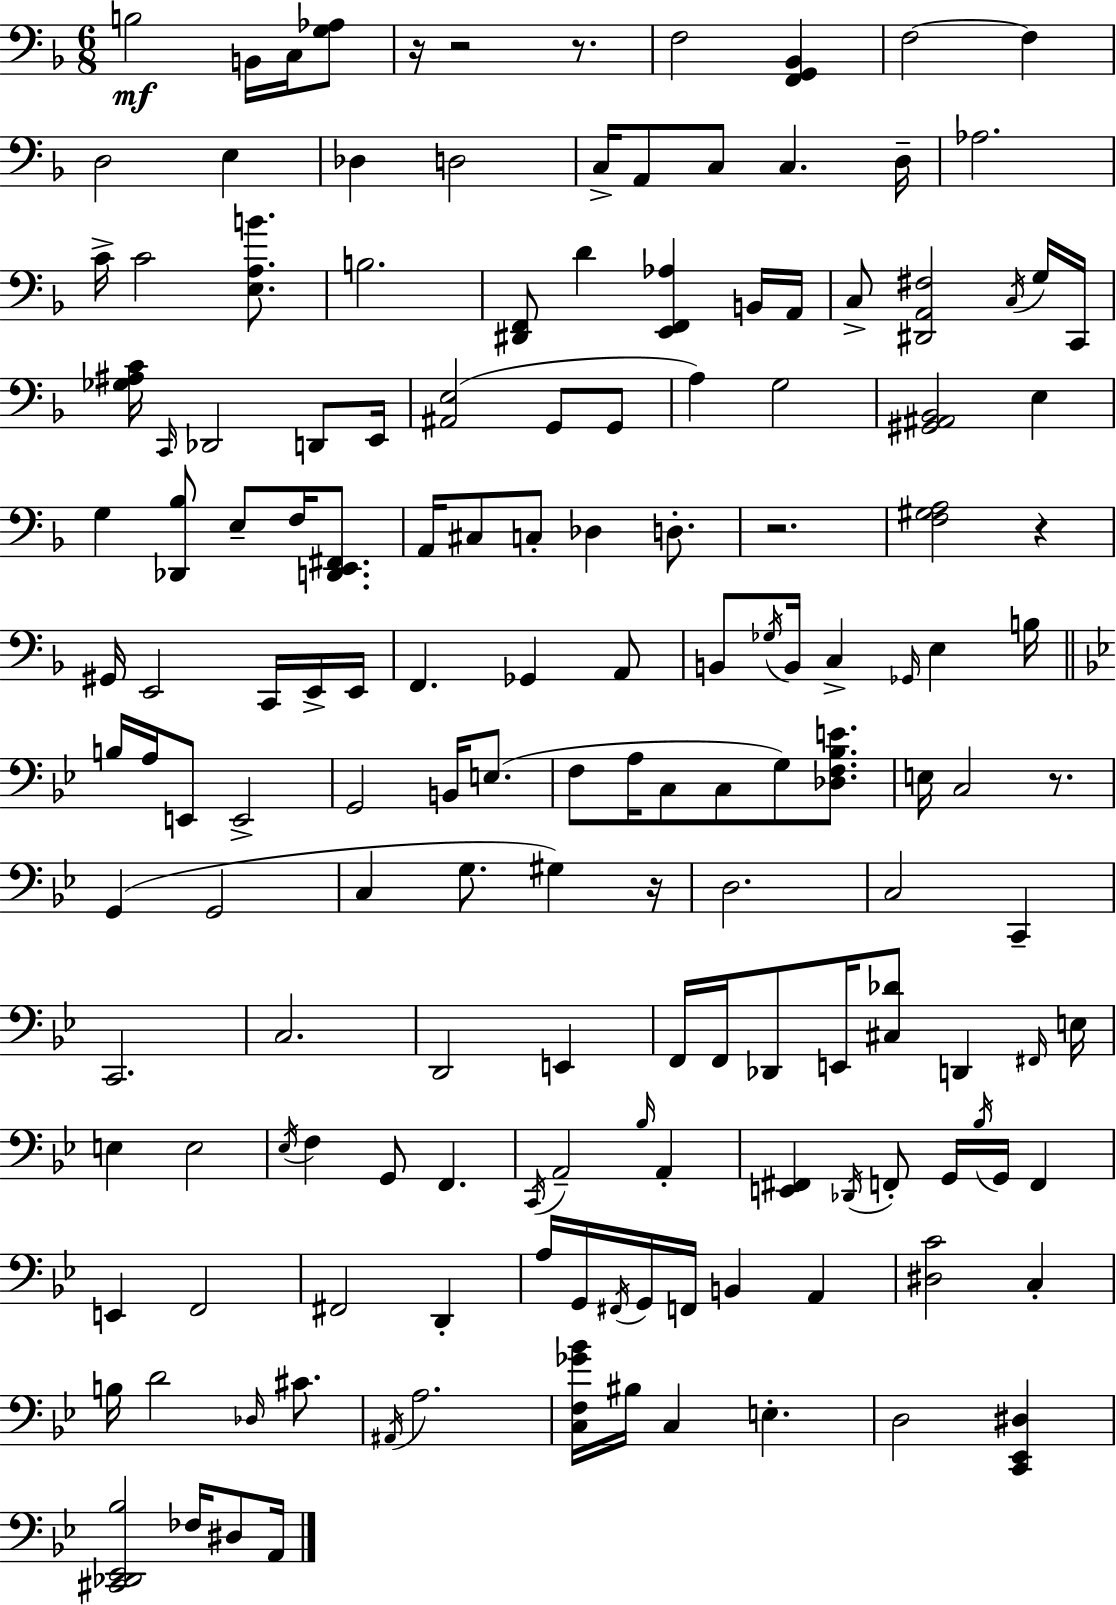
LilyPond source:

{
  \clef bass
  \numericTimeSignature
  \time 6/8
  \key f \major
  b2\mf b,16 c16 <g aes>8 | r16 r2 r8. | f2 <f, g, bes,>4 | f2~ f4 | \break d2 e4 | des4 d2 | c16-> a,8 c8 c4. d16-- | aes2. | \break c'16-> c'2 <e a b'>8. | b2. | <dis, f,>8 d'4 <e, f, aes>4 b,16 a,16 | c8-> <dis, a, fis>2 \acciaccatura { c16 } g16 c,16 | \break <ges ais c'>16 \grace { c,16 } des,2 d,8 e,16 | <ais, e>2( g,8 g,8 | a4) g2 | <gis, ais, bes,>2 e4 | \break g4 <des, bes>8 e8-- f16 <d, e, fis,>8. | a,16 cis8 c8-. des4 d8.-. | r2. | <f gis a>2 r4 | \break gis,16 e,2 c,16 e,16-> e,16 | f,4. ges,4 a,8 | b,8 \acciaccatura { ges16 } b,16 c4-> \grace { ges,16 } e4 b16 | \bar "||" \break \key g \minor b16 a16 e,8 e,2-> | g,2 b,16 e8.( | f8 a16 c8 c8 g8) <des f bes e'>8. | e16 c2 r8. | \break g,4( g,2 | c4 g8. gis4) r16 | d2. | c2 c,4-- | \break c,2. | c2. | d,2 e,4 | f,16 f,16 des,8 e,16 <cis des'>8 d,4 \grace { fis,16 } e16 | \break e4 e2 | \acciaccatura { ees16 } f4 g,8 f,4. | \acciaccatura { c,16 } a,2-- \grace { bes16 } a,4-. | <e, fis,>4 \acciaccatura { des,16 } f,8-. g,16 \acciaccatura { bes16 } g,16 f,4 | \break e,4 f,2 | fis,2 d,4-. | a16 g,16 \acciaccatura { fis,16 } g,16 f,16 b,4 a,4 | <dis c'>2 c4-. | \break b16 d'2 \grace { des16 } cis'8. | \acciaccatura { ais,16 } a2. | <c f ges' bes'>16 bis16 c4 e4.-. | d2 <c, ees, dis>4 | \break <cis, des, ees, bes>2 fes16 dis8 a,16 | \bar "|."
}